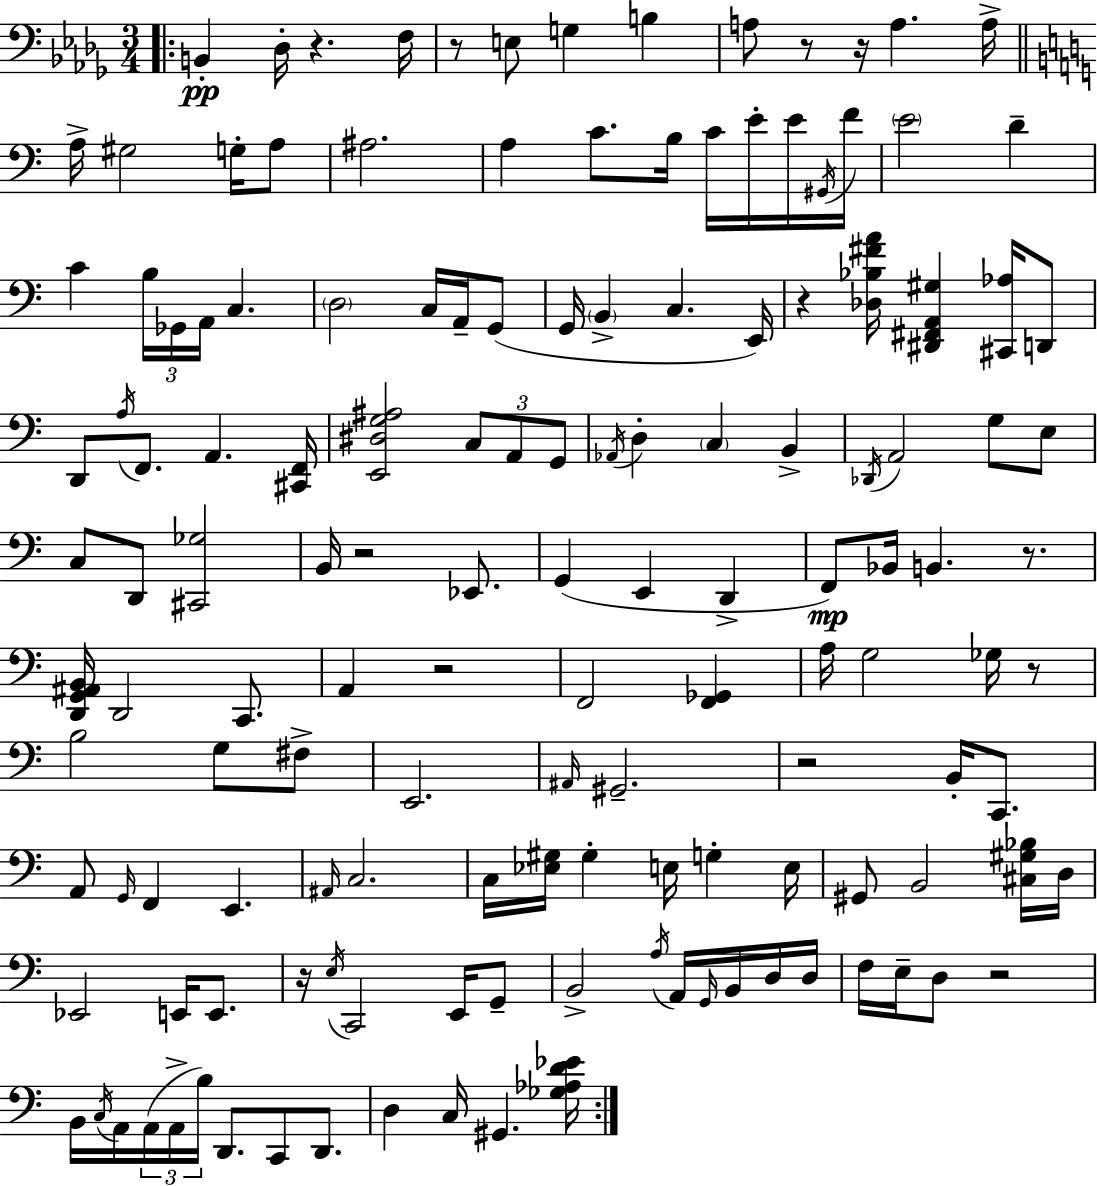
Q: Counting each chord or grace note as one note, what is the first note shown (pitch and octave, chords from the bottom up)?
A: B2